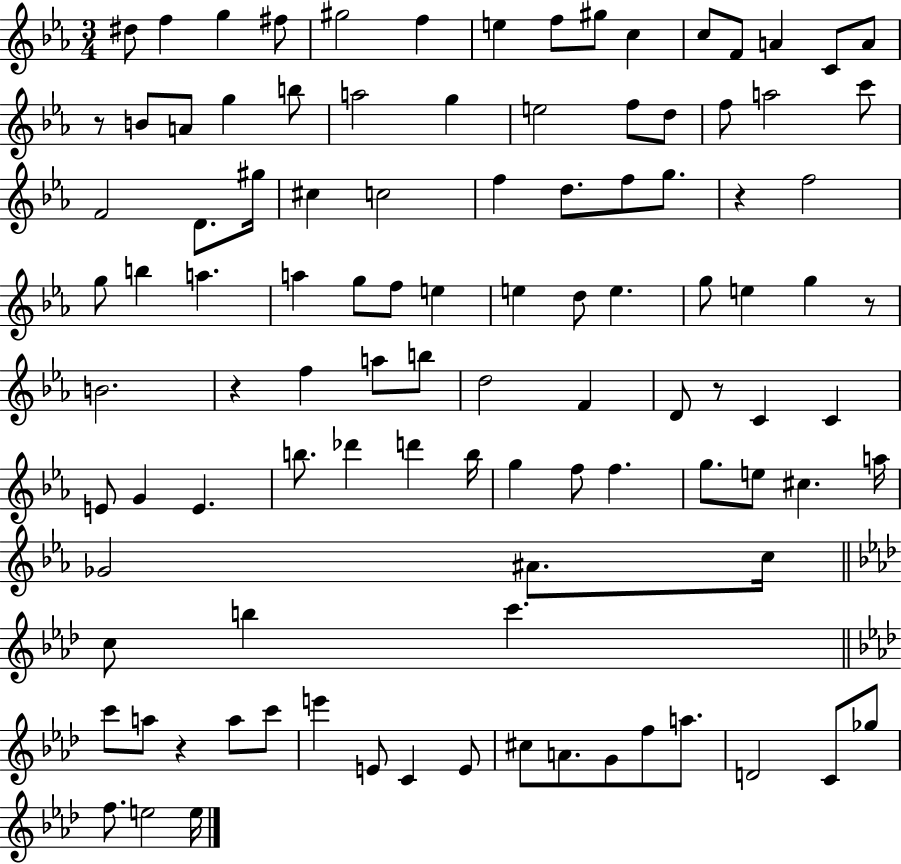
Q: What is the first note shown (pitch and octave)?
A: D#5